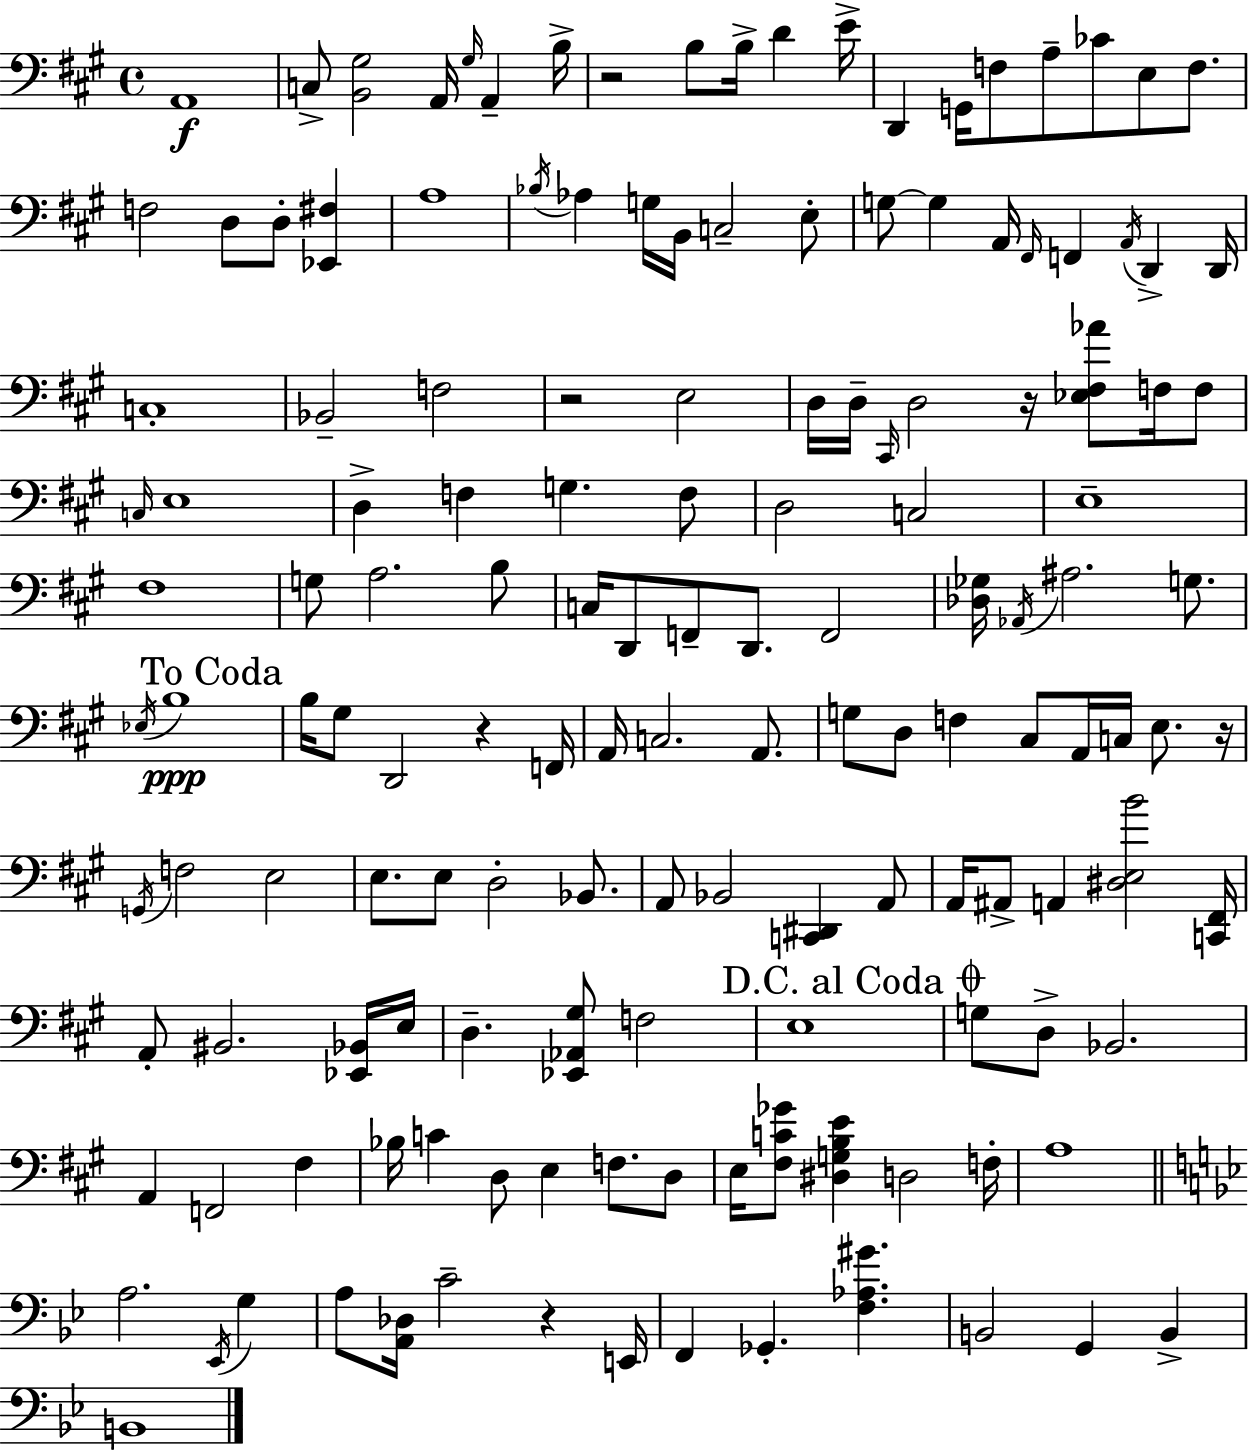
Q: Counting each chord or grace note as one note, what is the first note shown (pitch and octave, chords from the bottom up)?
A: A2